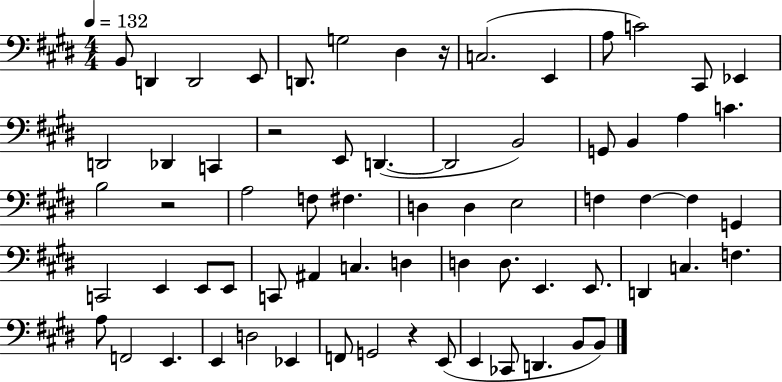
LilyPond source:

{
  \clef bass
  \numericTimeSignature
  \time 4/4
  \key e \major
  \tempo 4 = 132
  b,8 d,4 d,2 e,8 | d,8. g2 dis4 r16 | c2.( e,4 | a8 c'2) cis,8 ees,4 | \break d,2 des,4 c,4 | r2 e,8 d,4.~( | d,2 b,2) | g,8 b,4 a4 c'4. | \break b2 r2 | a2 f8 fis4. | d4 d4 e2 | f4 f4~ f4 g,4 | \break c,2 e,4 e,8 e,8 | c,8 ais,4 c4. d4 | d4 d8. e,4. e,8. | d,4 c4. f4. | \break a8 f,2 e,4. | e,4 d2 ees,4 | f,8 g,2 r4 e,8( | e,4 ces,8 d,4. b,8 b,8) | \break \bar "|."
}